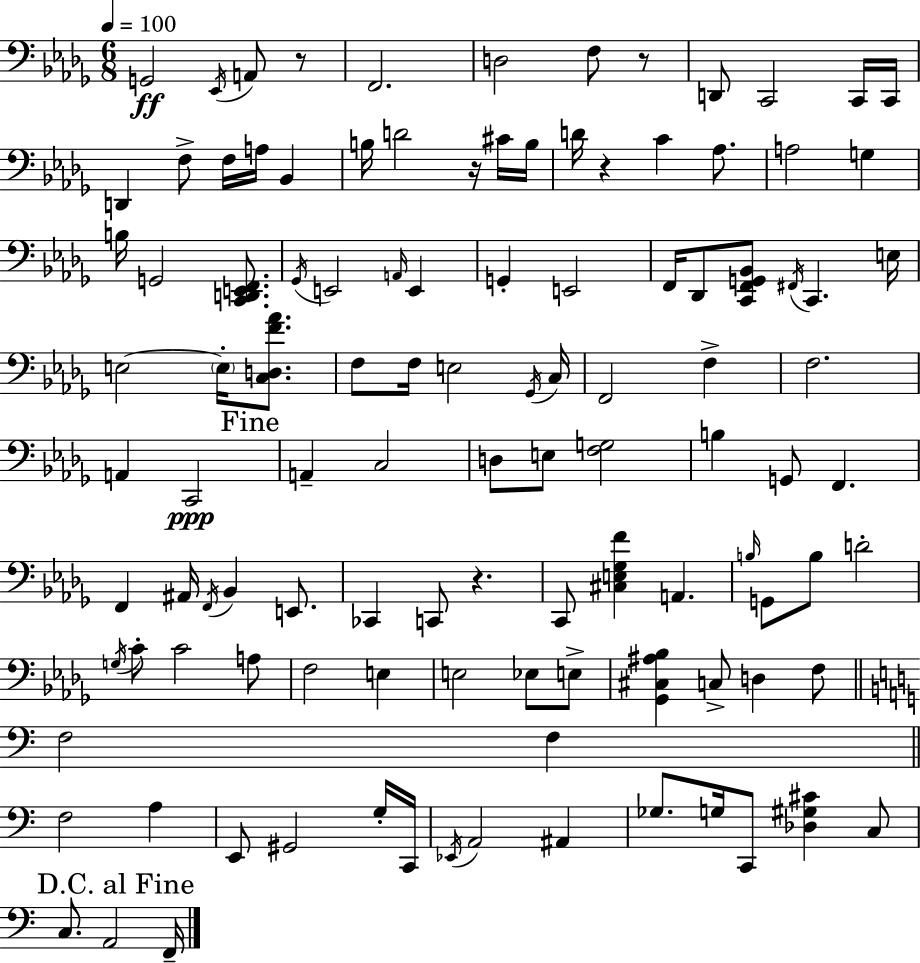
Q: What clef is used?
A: bass